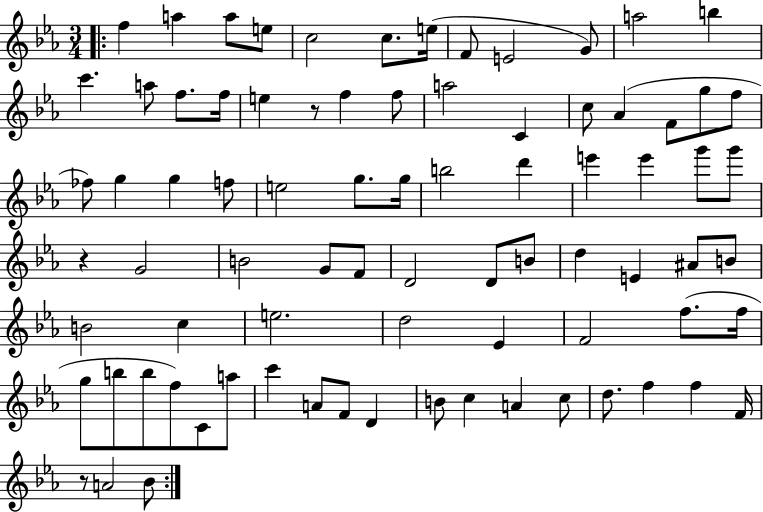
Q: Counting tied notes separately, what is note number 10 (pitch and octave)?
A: G4